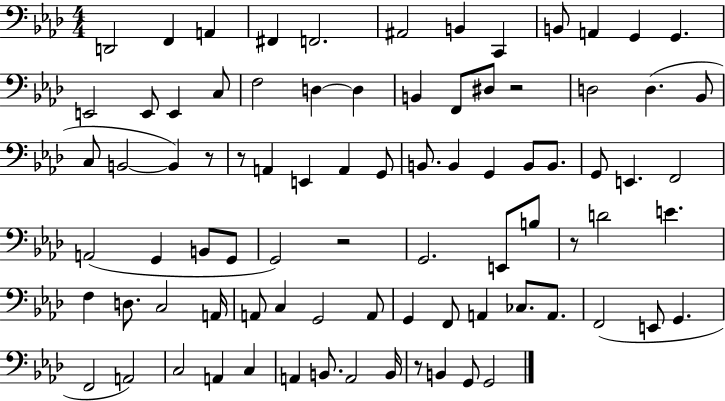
D2/h F2/q A2/q F#2/q F2/h. A#2/h B2/q C2/q B2/e A2/q G2/q G2/q. E2/h E2/e E2/q C3/e F3/h D3/q D3/q B2/q F2/e D#3/e R/h D3/h D3/q. Bb2/e C3/e B2/h B2/q R/e R/e A2/q E2/q A2/q G2/e B2/e. B2/q G2/q B2/e B2/e. G2/e E2/q. F2/h A2/h G2/q B2/e G2/e G2/h R/h G2/h. E2/e B3/e R/e D4/h E4/q. F3/q D3/e. C3/h A2/s A2/e C3/q G2/h A2/e G2/q F2/e A2/q Cb3/e. A2/e. F2/h E2/e G2/q. F2/h A2/h C3/h A2/q C3/q A2/q B2/e. A2/h B2/s R/e B2/q G2/e G2/h